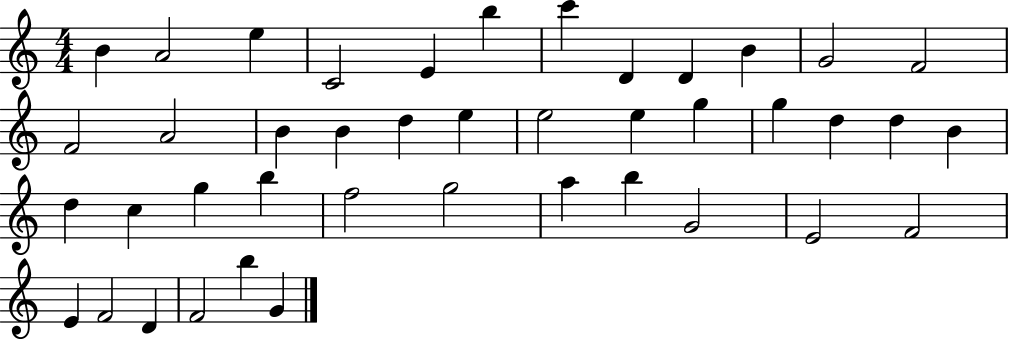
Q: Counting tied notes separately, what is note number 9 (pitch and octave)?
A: D4